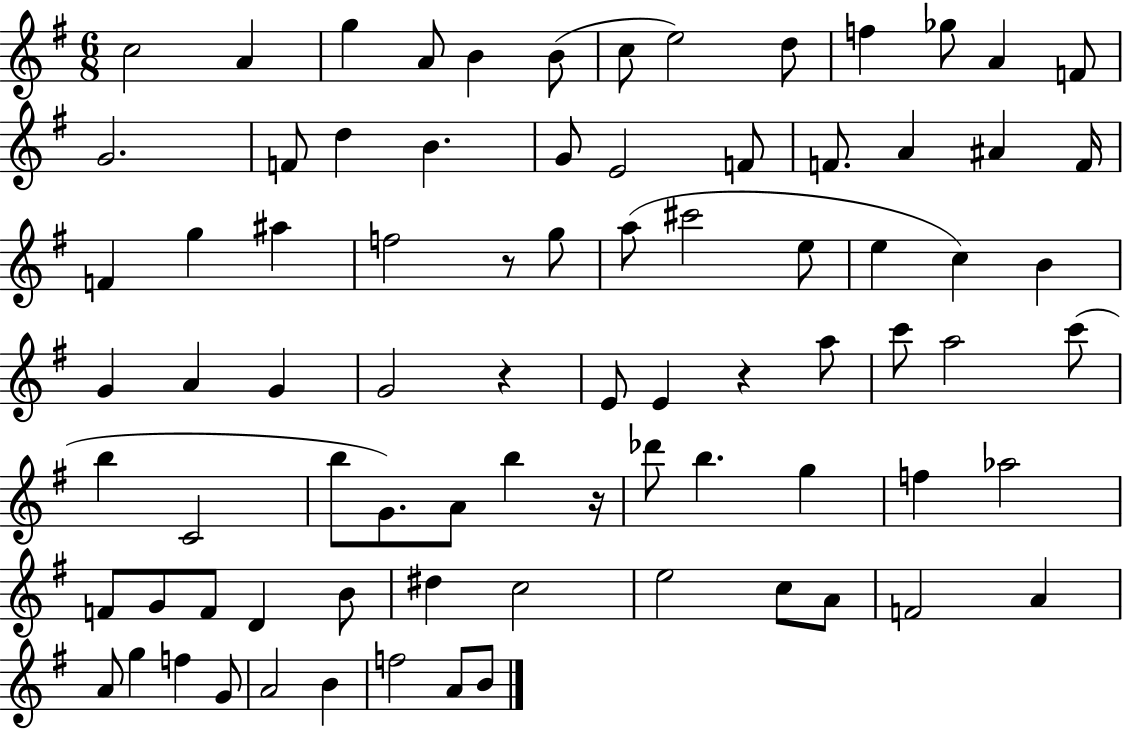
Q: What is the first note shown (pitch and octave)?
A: C5